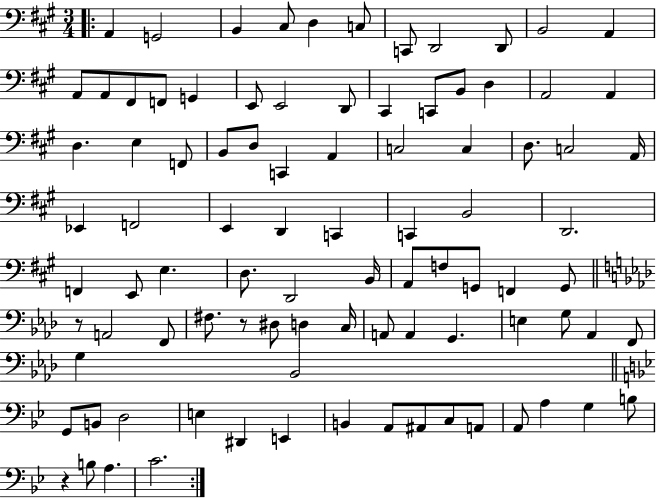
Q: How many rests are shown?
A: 3